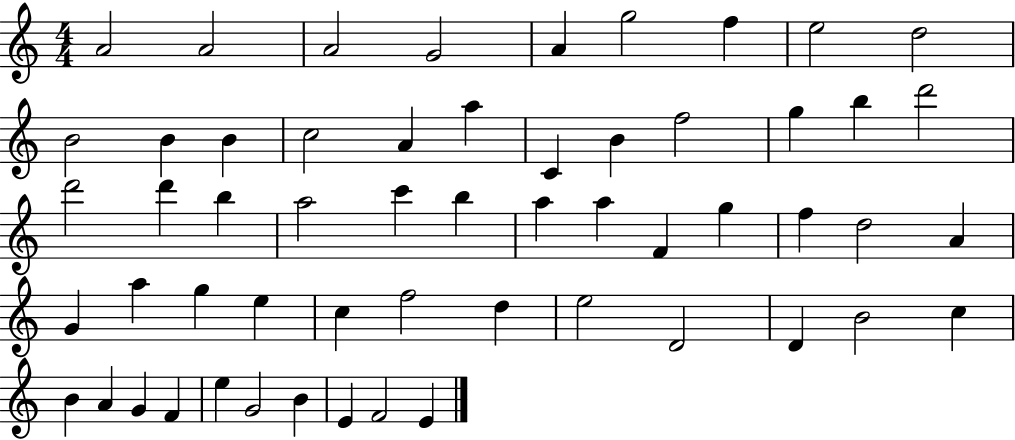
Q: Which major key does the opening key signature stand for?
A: C major